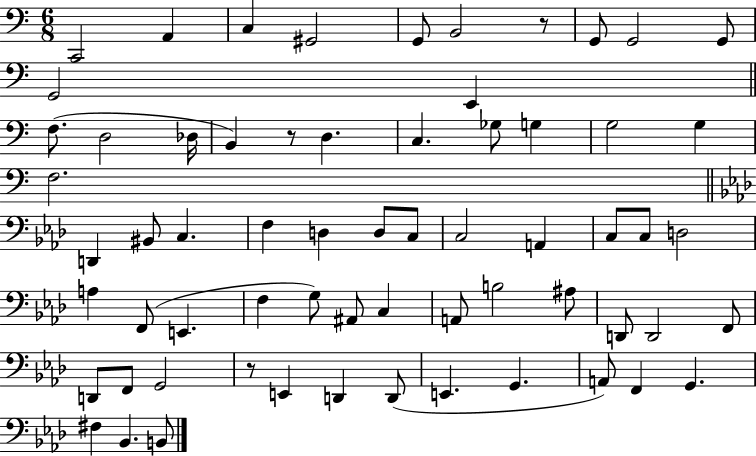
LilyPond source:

{
  \clef bass
  \numericTimeSignature
  \time 6/8
  \key c \major
  c,2 a,4 | c4 gis,2 | g,8 b,2 r8 | g,8 g,2 g,8 | \break g,2 e,4 | \bar "||" \break \key c \major f8.( d2 des16 | b,4) r8 d4. | c4. ges8 g4 | g2 g4 | \break f2. | \bar "||" \break \key f \minor d,4 bis,8 c4. | f4 d4 d8 c8 | c2 a,4 | c8 c8 d2 | \break a4 f,8( e,4. | f4 g8) ais,8 c4 | a,8 b2 ais8 | d,8 d,2 f,8 | \break d,8 f,8 g,2 | r8 e,4 d,4 d,8( | e,4. g,4. | a,8) f,4 g,4. | \break fis4 bes,4. b,8 | \bar "|."
}